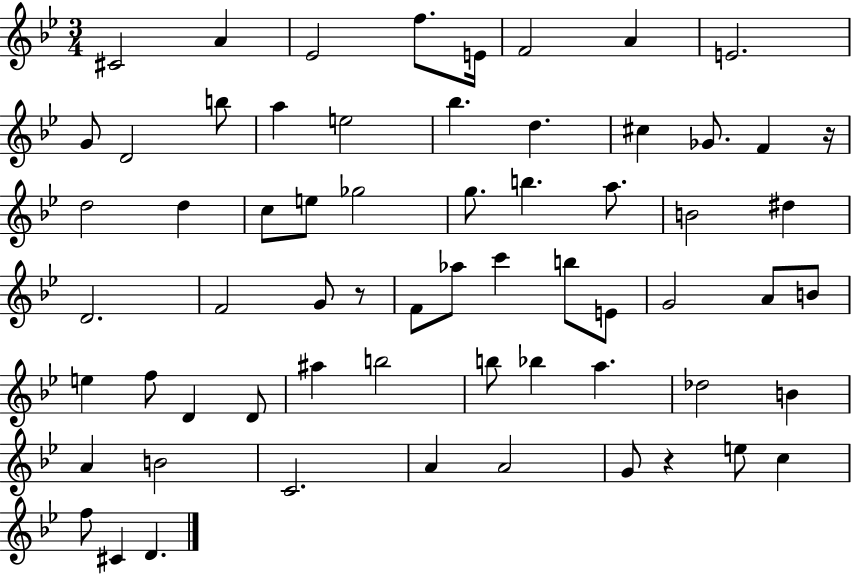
{
  \clef treble
  \numericTimeSignature
  \time 3/4
  \key bes \major
  cis'2 a'4 | ees'2 f''8. e'16 | f'2 a'4 | e'2. | \break g'8 d'2 b''8 | a''4 e''2 | bes''4. d''4. | cis''4 ges'8. f'4 r16 | \break d''2 d''4 | c''8 e''8 ges''2 | g''8. b''4. a''8. | b'2 dis''4 | \break d'2. | f'2 g'8 r8 | f'8 aes''8 c'''4 b''8 e'8 | g'2 a'8 b'8 | \break e''4 f''8 d'4 d'8 | ais''4 b''2 | b''8 bes''4 a''4. | des''2 b'4 | \break a'4 b'2 | c'2. | a'4 a'2 | g'8 r4 e''8 c''4 | \break f''8 cis'4 d'4. | \bar "|."
}